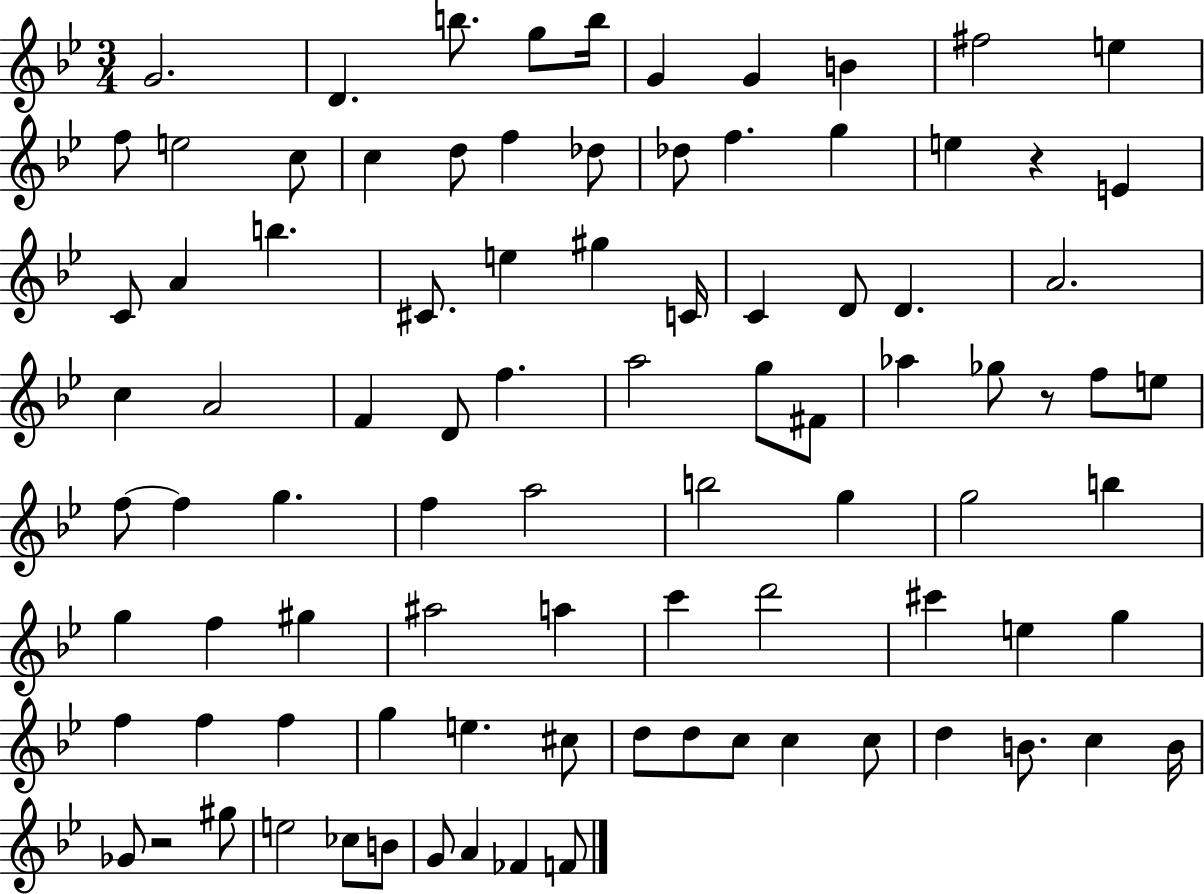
{
  \clef treble
  \numericTimeSignature
  \time 3/4
  \key bes \major
  g'2. | d'4. b''8. g''8 b''16 | g'4 g'4 b'4 | fis''2 e''4 | \break f''8 e''2 c''8 | c''4 d''8 f''4 des''8 | des''8 f''4. g''4 | e''4 r4 e'4 | \break c'8 a'4 b''4. | cis'8. e''4 gis''4 c'16 | c'4 d'8 d'4. | a'2. | \break c''4 a'2 | f'4 d'8 f''4. | a''2 g''8 fis'8 | aes''4 ges''8 r8 f''8 e''8 | \break f''8~ f''4 g''4. | f''4 a''2 | b''2 g''4 | g''2 b''4 | \break g''4 f''4 gis''4 | ais''2 a''4 | c'''4 d'''2 | cis'''4 e''4 g''4 | \break f''4 f''4 f''4 | g''4 e''4. cis''8 | d''8 d''8 c''8 c''4 c''8 | d''4 b'8. c''4 b'16 | \break ges'8 r2 gis''8 | e''2 ces''8 b'8 | g'8 a'4 fes'4 f'8 | \bar "|."
}